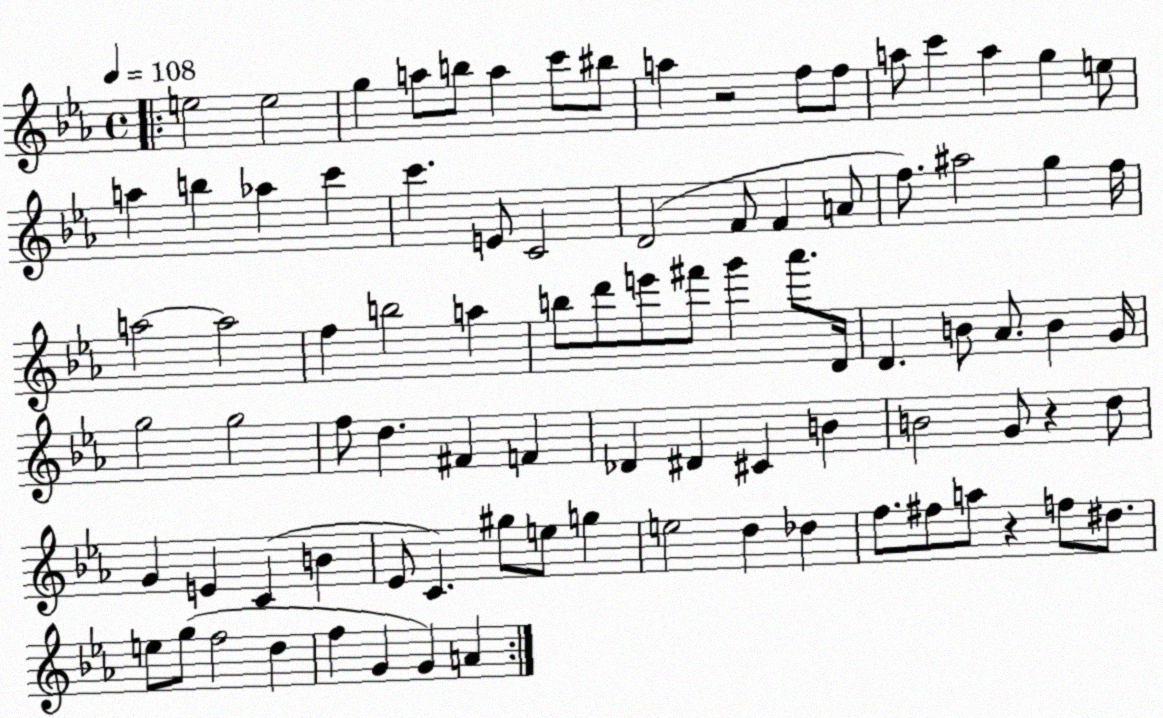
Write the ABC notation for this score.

X:1
T:
M:C
L:1/8
Q:1/4=108
K:Eb
|: =e4 =e4 | g2 =a =b =a2 c' ^b | =a2 z4 f f | =a c'2 =a2 g2 =e |
=a2 =b2 _a2 c'2 | c'3 =E C4 | (D4 F F2 =A | f3/2) ^a4 g2 f/2 |
=a4- =a4 | f2 =b4 =a2 | =b d' =e' ^f' g'2 a'3/2 D/2 | D3 =B A3/2 =B2 G/2 |
g4 g4 | f d3 ^F2 =F2 | _D2 ^D2 ^C2 =B2 | =B4 G z2 d |
G2 =E2 (C2 =B2 | E C3) ^g =e =g2 | =e4 d2 _d2 | f3/2 ^f =a z2 =f ^d3/2 |
=e (g f4 d2 | f2 G2 G2) =A2 :|